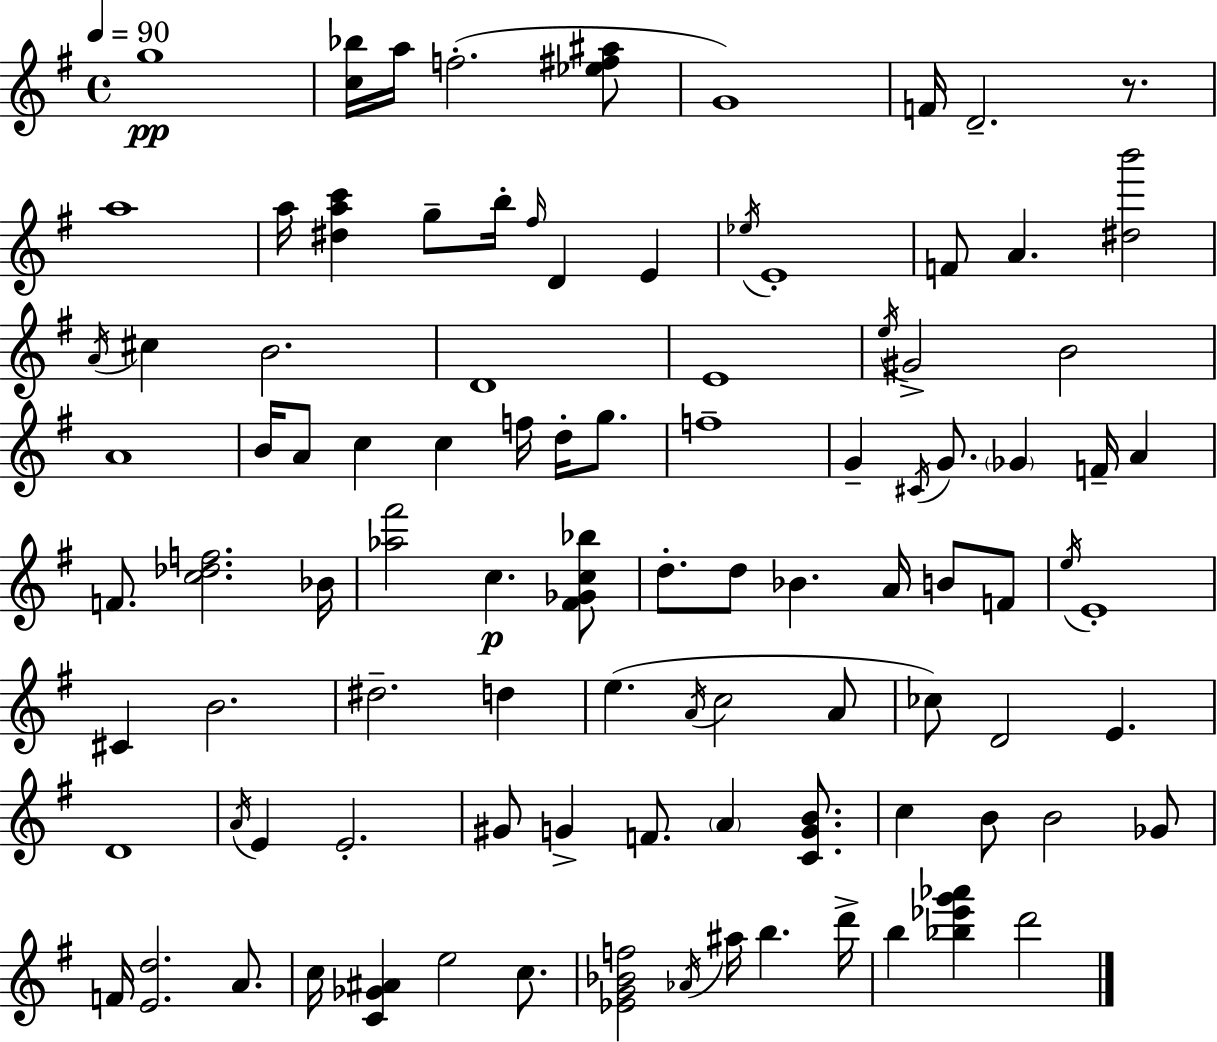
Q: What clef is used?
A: treble